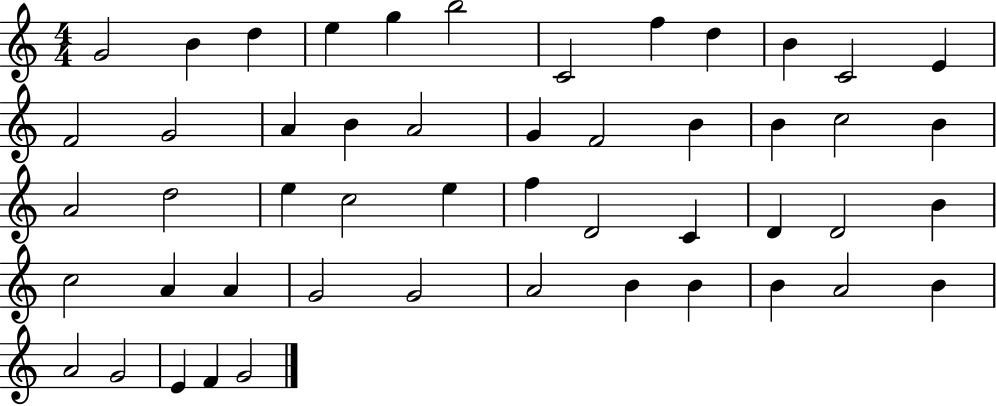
G4/h B4/q D5/q E5/q G5/q B5/h C4/h F5/q D5/q B4/q C4/h E4/q F4/h G4/h A4/q B4/q A4/h G4/q F4/h B4/q B4/q C5/h B4/q A4/h D5/h E5/q C5/h E5/q F5/q D4/h C4/q D4/q D4/h B4/q C5/h A4/q A4/q G4/h G4/h A4/h B4/q B4/q B4/q A4/h B4/q A4/h G4/h E4/q F4/q G4/h